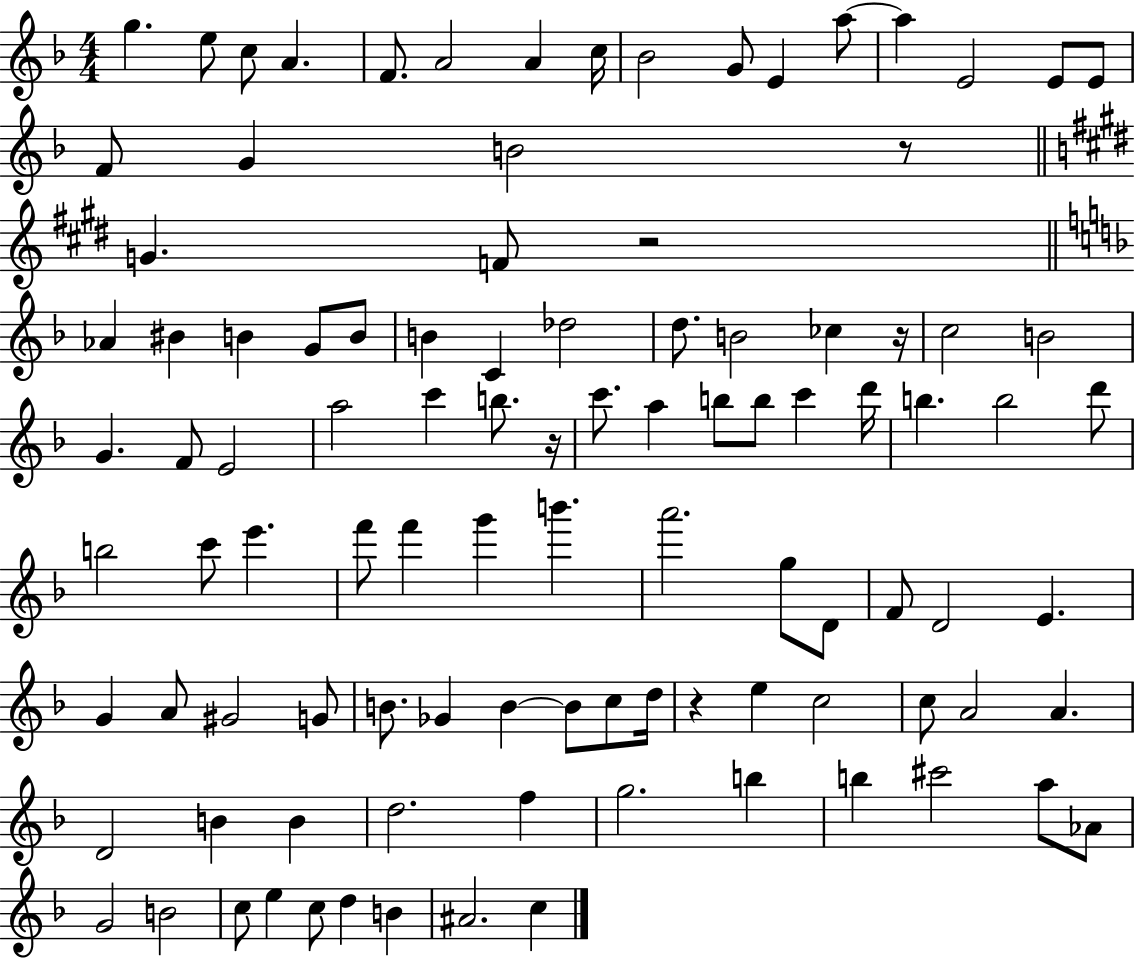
{
  \clef treble
  \numericTimeSignature
  \time 4/4
  \key f \major
  g''4. e''8 c''8 a'4. | f'8. a'2 a'4 c''16 | bes'2 g'8 e'4 a''8~ | a''4 e'2 e'8 e'8 | \break f'8 g'4 b'2 r8 | \bar "||" \break \key e \major g'4. f'8 r2 | \bar "||" \break \key f \major aes'4 bis'4 b'4 g'8 b'8 | b'4 c'4 des''2 | d''8. b'2 ces''4 r16 | c''2 b'2 | \break g'4. f'8 e'2 | a''2 c'''4 b''8. r16 | c'''8. a''4 b''8 b''8 c'''4 d'''16 | b''4. b''2 d'''8 | \break b''2 c'''8 e'''4. | f'''8 f'''4 g'''4 b'''4. | a'''2. g''8 d'8 | f'8 d'2 e'4. | \break g'4 a'8 gis'2 g'8 | b'8. ges'4 b'4~ b'8 c''8 d''16 | r4 e''4 c''2 | c''8 a'2 a'4. | \break d'2 b'4 b'4 | d''2. f''4 | g''2. b''4 | b''4 cis'''2 a''8 aes'8 | \break g'2 b'2 | c''8 e''4 c''8 d''4 b'4 | ais'2. c''4 | \bar "|."
}